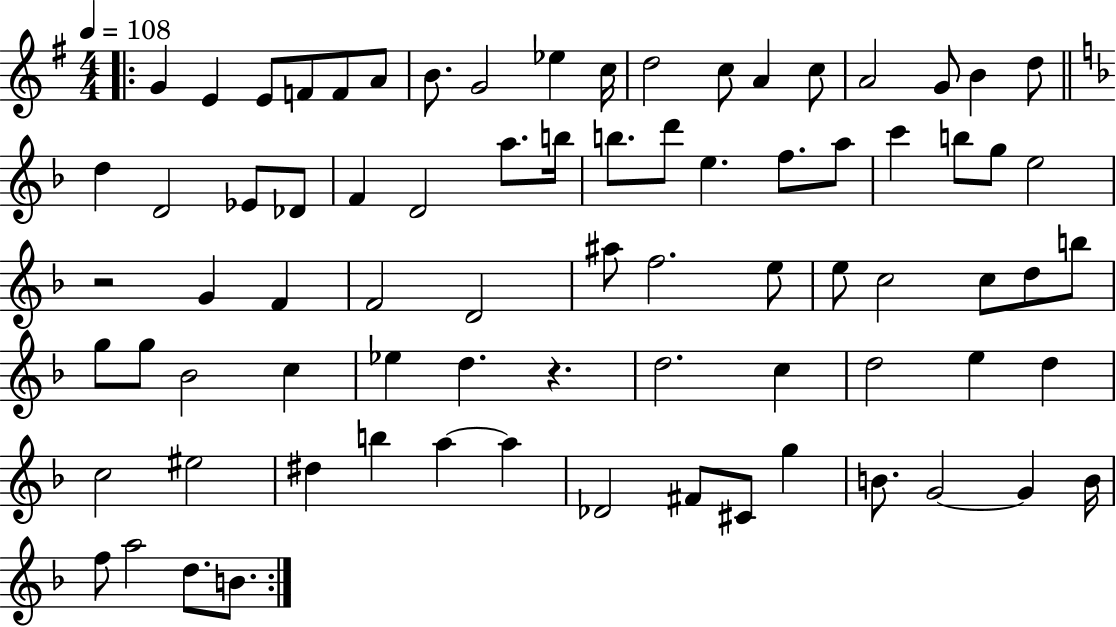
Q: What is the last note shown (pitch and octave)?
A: B4